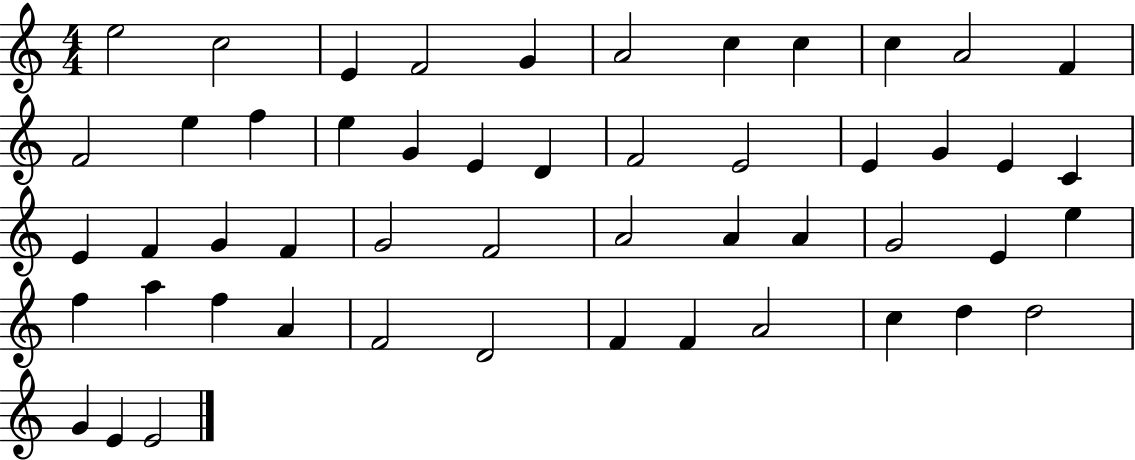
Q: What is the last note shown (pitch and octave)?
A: E4